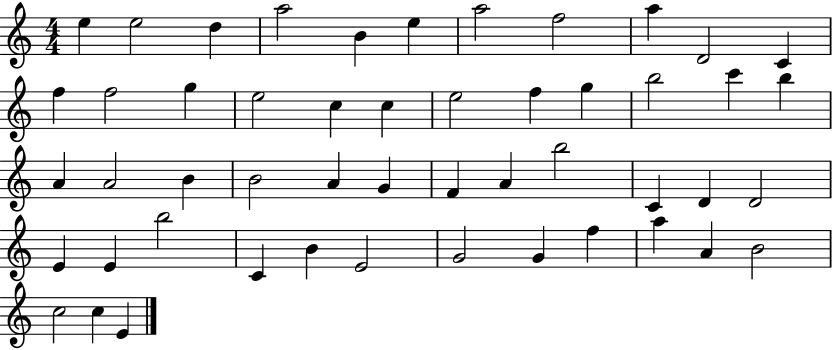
X:1
T:
M:4/4
L:1/8
K:C
e2 e4 d2 | a4 B2 e2 | a4 f4 | a2 D4 C2 |
f2 f4 g2 | e4 c2 c2 | e4 f2 g2 | b4 c'2 b2 |
A2 A4 B2 | B4 A2 G2 | F2 A2 b4 | C2 D2 D4 |
E2 E2 b4 | C2 B2 E4 | G4 G2 f2 | a2 A2 B4 |
c4 c2 E2 |]